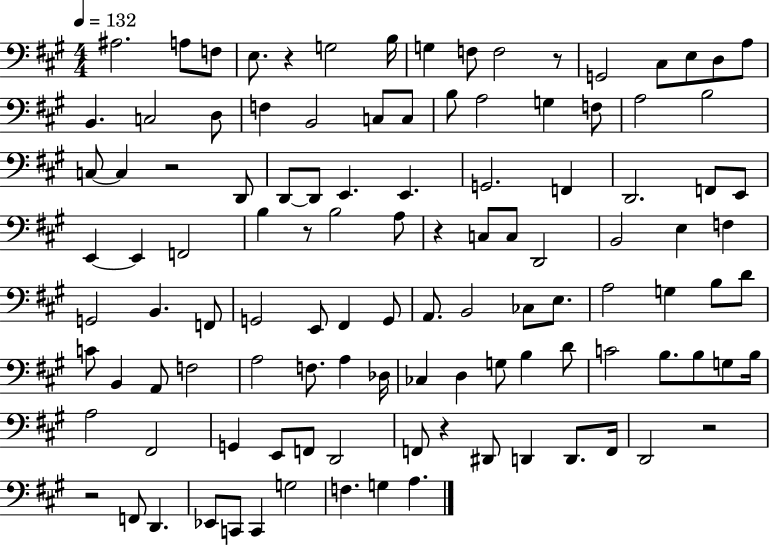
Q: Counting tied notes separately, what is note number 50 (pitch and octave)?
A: E3